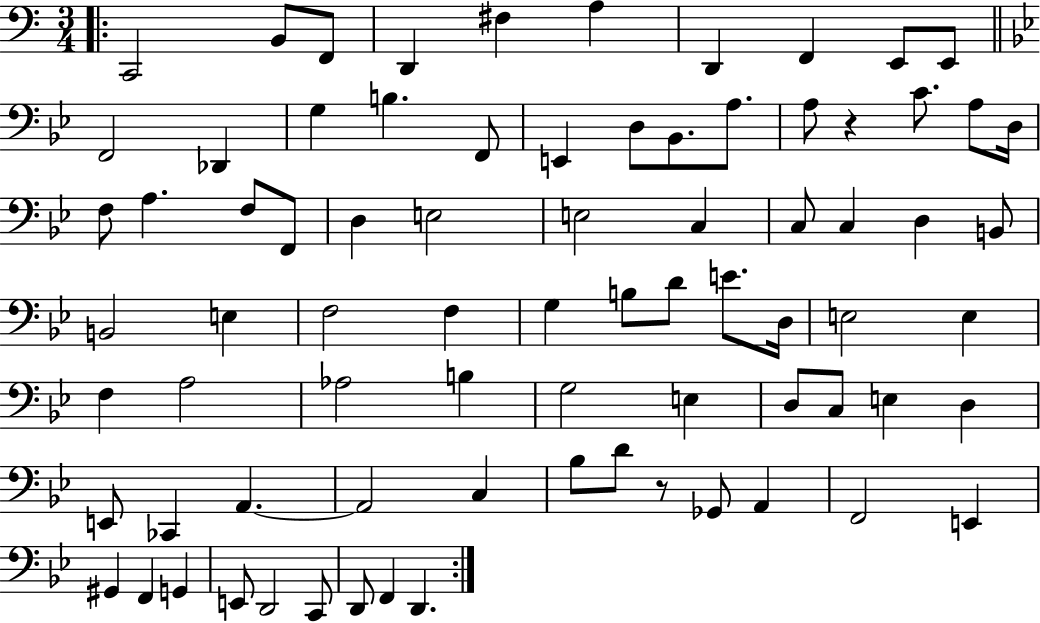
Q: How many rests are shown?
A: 2